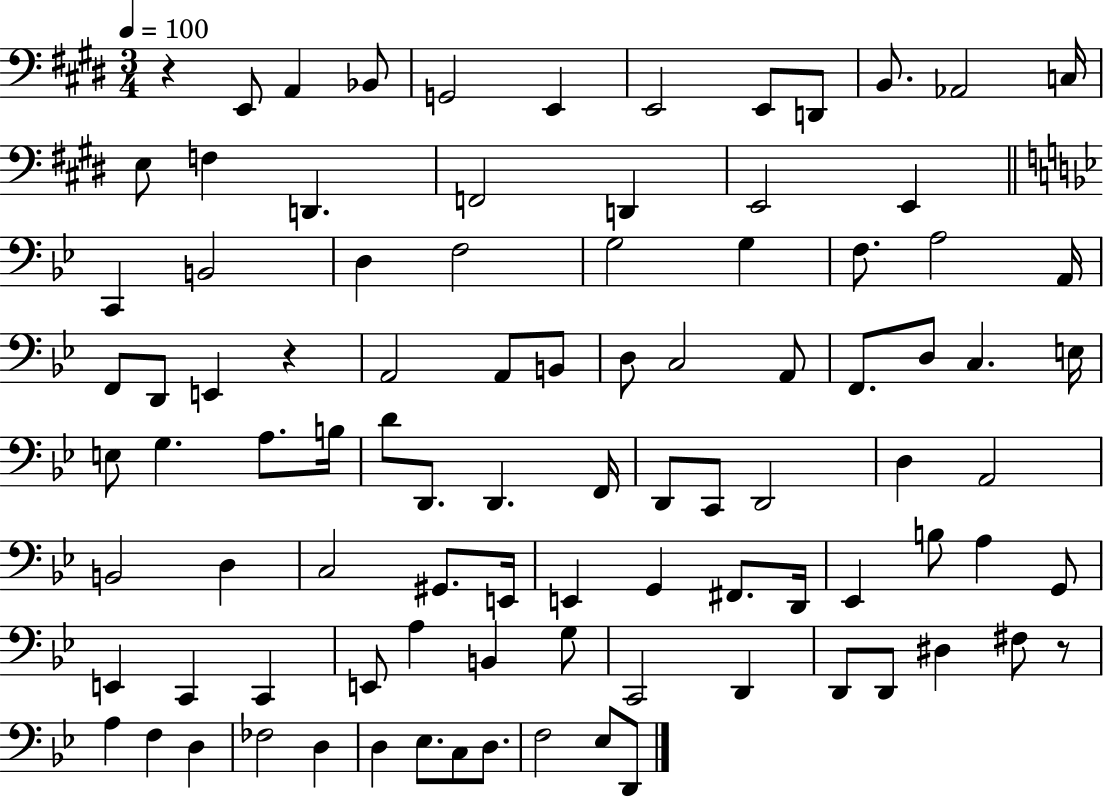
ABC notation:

X:1
T:
M:3/4
L:1/8
Q:1/4=100
K:E clef=bass
z2 E,, A,,2 _B,, | =G,,4 E,,2 | E,,4 E,, =D,, | B,,3/2 _A,,4 =C,/2 |
E, =F,2 =D,,3 | =F,,4 =D,,2 | E,,4 E,,2 ||
K:Bb clef=bass
C,,2 =B,,4 | D,2 F,4 | G,4 G,2 | F,3/2 A,4 A,,/2 |
F,, D,, =E,,2 z2 | A,,4 A,, =B,, | D, C,4 A,, | F,,3/2 D, C,3 =E,/2 |
=E, G,3 A,3/2 =B,/2 | D D,,3/2 D,,3 F,,/2 | D,, C,, D,,4 | D,2 A,,4 |
=B,,4 D,2 | C,4 ^G,,3/2 =E,,/2 | =E,,2 G,,2 ^F,,3/2 D,,/2 | E,,2 =B, A,2 G,, |
=E,,2 C,,2 C,,2 | =E,, A,2 =B,,2 G, | C,,4 D,,2 | D,, D,, ^D,2 ^F, z |
A,2 F,2 D,2 | _F,4 D,2 | D,2 E,3/2 C, D,3/2 | F,4 E, D,, |]